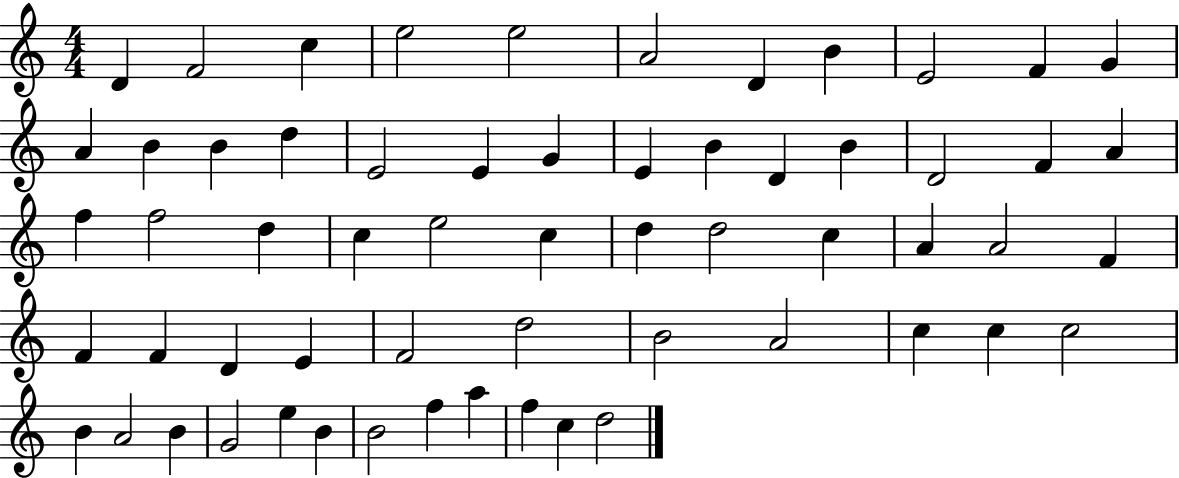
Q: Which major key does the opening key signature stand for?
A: C major